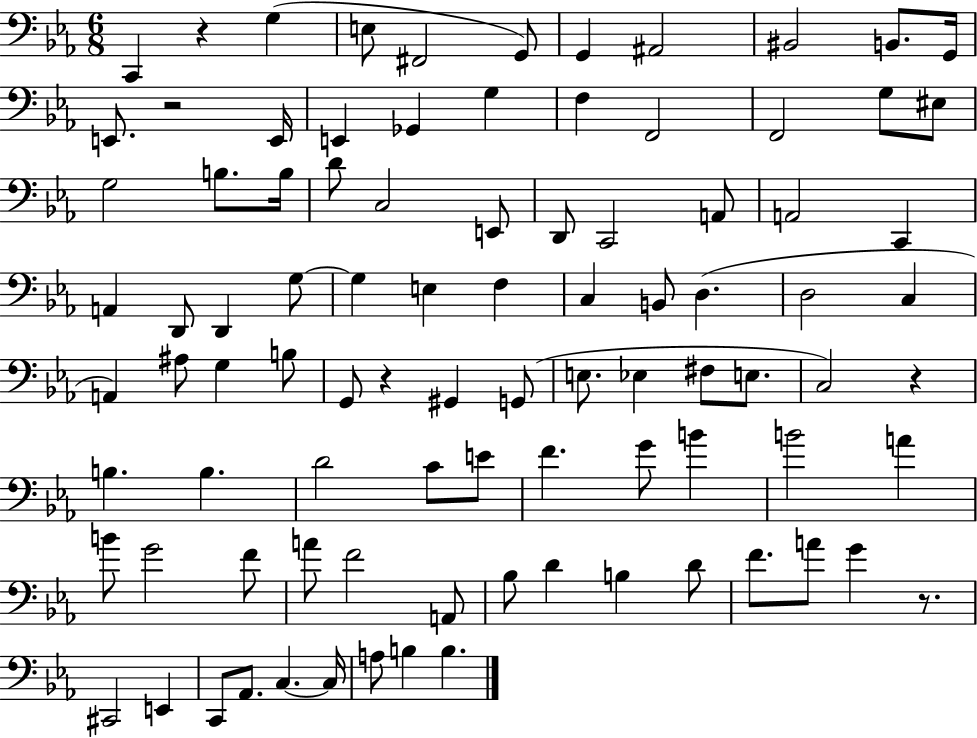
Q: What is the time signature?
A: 6/8